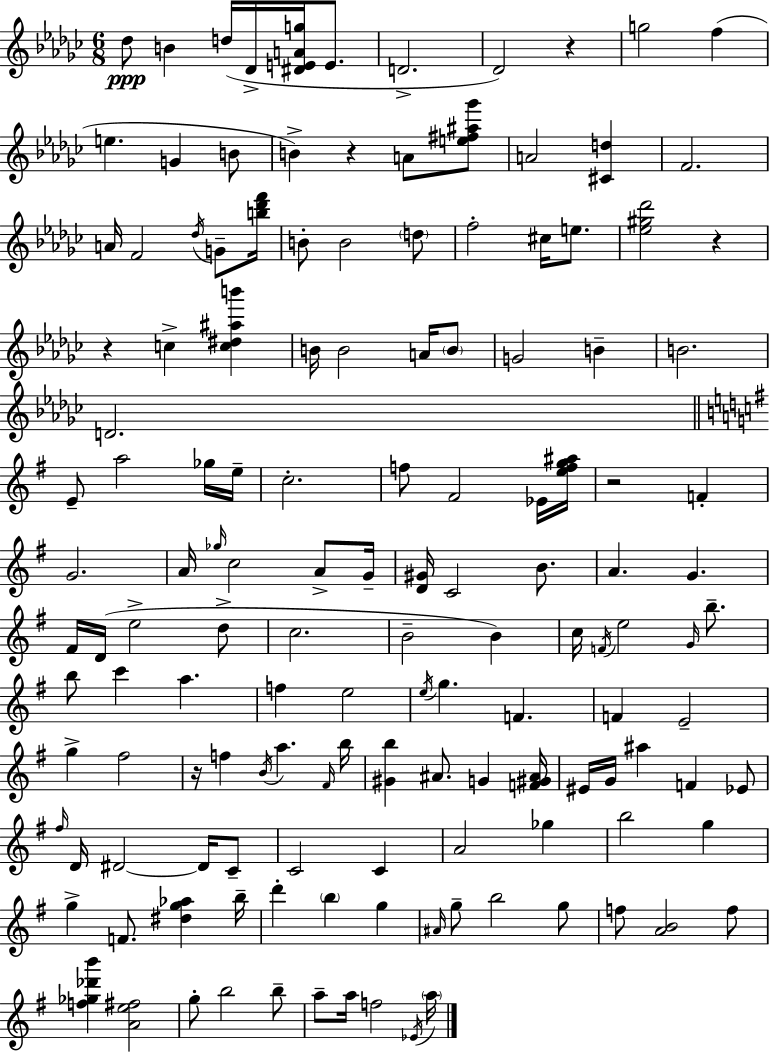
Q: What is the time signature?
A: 6/8